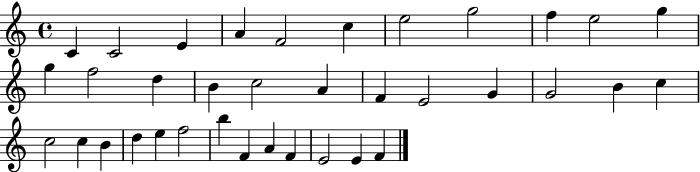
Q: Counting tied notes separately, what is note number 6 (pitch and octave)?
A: C5